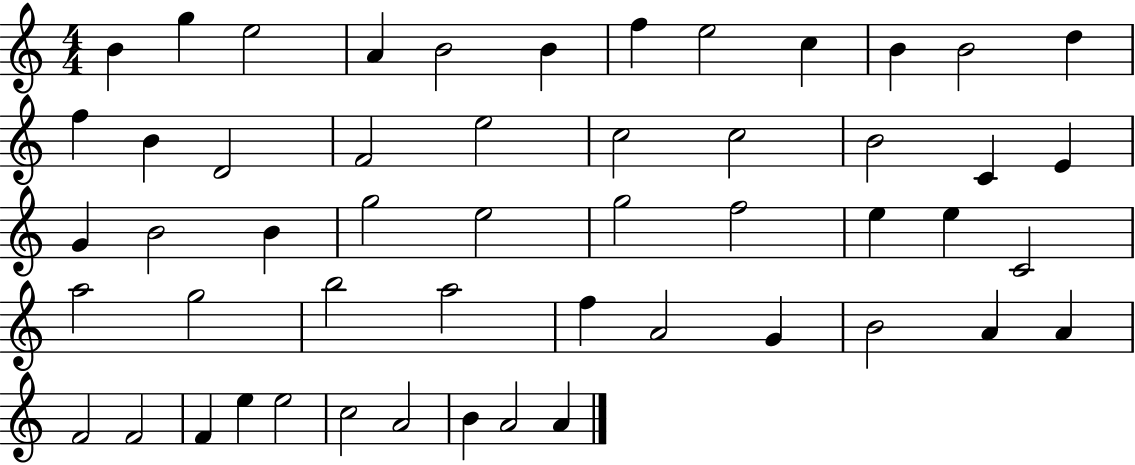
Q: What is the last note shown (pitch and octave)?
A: A4